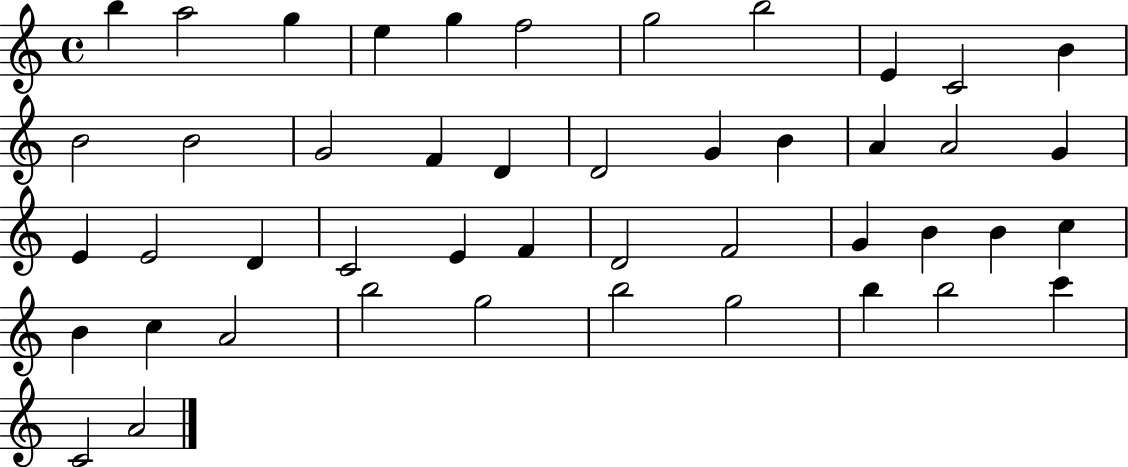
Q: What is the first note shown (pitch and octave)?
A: B5